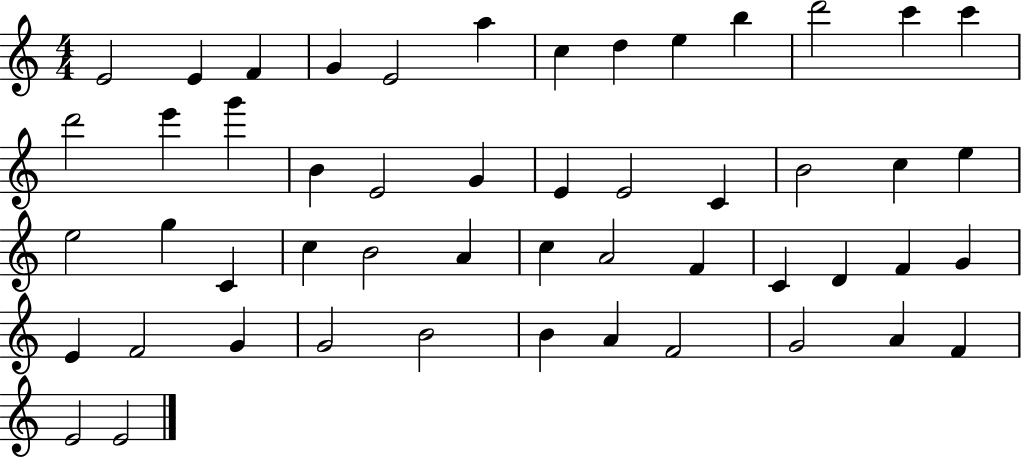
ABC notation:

X:1
T:
M:4/4
L:1/8
K:C
E4 E2 F2 | G2 E4 a2 | c2 d2 e2 b2 | d'4 c'2 c'2 |
d'4 e'2 g'2 | B2 E4 G2 | E2 E4 C2 | B4 c2 e2 |
e4 g2 C2 | c2 B4 A2 | c2 A4 F2 | C2 D2 F2 G2 |
E2 F4 G2 | G4 B4 | B2 A2 F4 | G4 A2 F2 |
E4 E4 |]